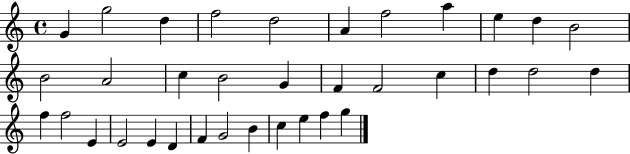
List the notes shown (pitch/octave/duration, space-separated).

G4/q G5/h D5/q F5/h D5/h A4/q F5/h A5/q E5/q D5/q B4/h B4/h A4/h C5/q B4/h G4/q F4/q F4/h C5/q D5/q D5/h D5/q F5/q F5/h E4/q E4/h E4/q D4/q F4/q G4/h B4/q C5/q E5/q F5/q G5/q